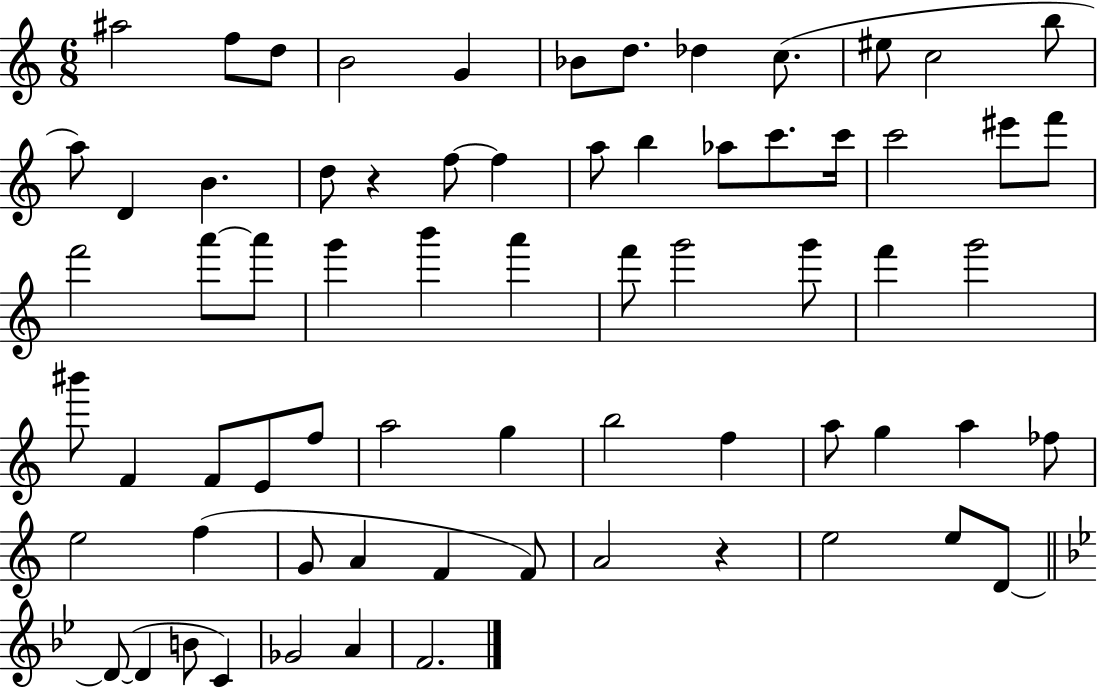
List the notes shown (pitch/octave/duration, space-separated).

A#5/h F5/e D5/e B4/h G4/q Bb4/e D5/e. Db5/q C5/e. E#5/e C5/h B5/e A5/e D4/q B4/q. D5/e R/q F5/e F5/q A5/e B5/q Ab5/e C6/e. C6/s C6/h E#6/e F6/e F6/h A6/e A6/e G6/q B6/q A6/q F6/e G6/h G6/e F6/q G6/h B#6/e F4/q F4/e E4/e F5/e A5/h G5/q B5/h F5/q A5/e G5/q A5/q Fb5/e E5/h F5/q G4/e A4/q F4/q F4/e A4/h R/q E5/h E5/e D4/e D4/e D4/q B4/e C4/q Gb4/h A4/q F4/h.